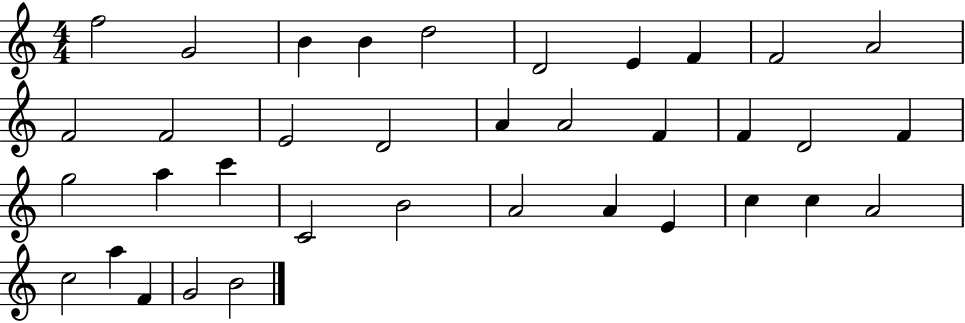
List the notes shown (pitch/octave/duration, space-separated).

F5/h G4/h B4/q B4/q D5/h D4/h E4/q F4/q F4/h A4/h F4/h F4/h E4/h D4/h A4/q A4/h F4/q F4/q D4/h F4/q G5/h A5/q C6/q C4/h B4/h A4/h A4/q E4/q C5/q C5/q A4/h C5/h A5/q F4/q G4/h B4/h